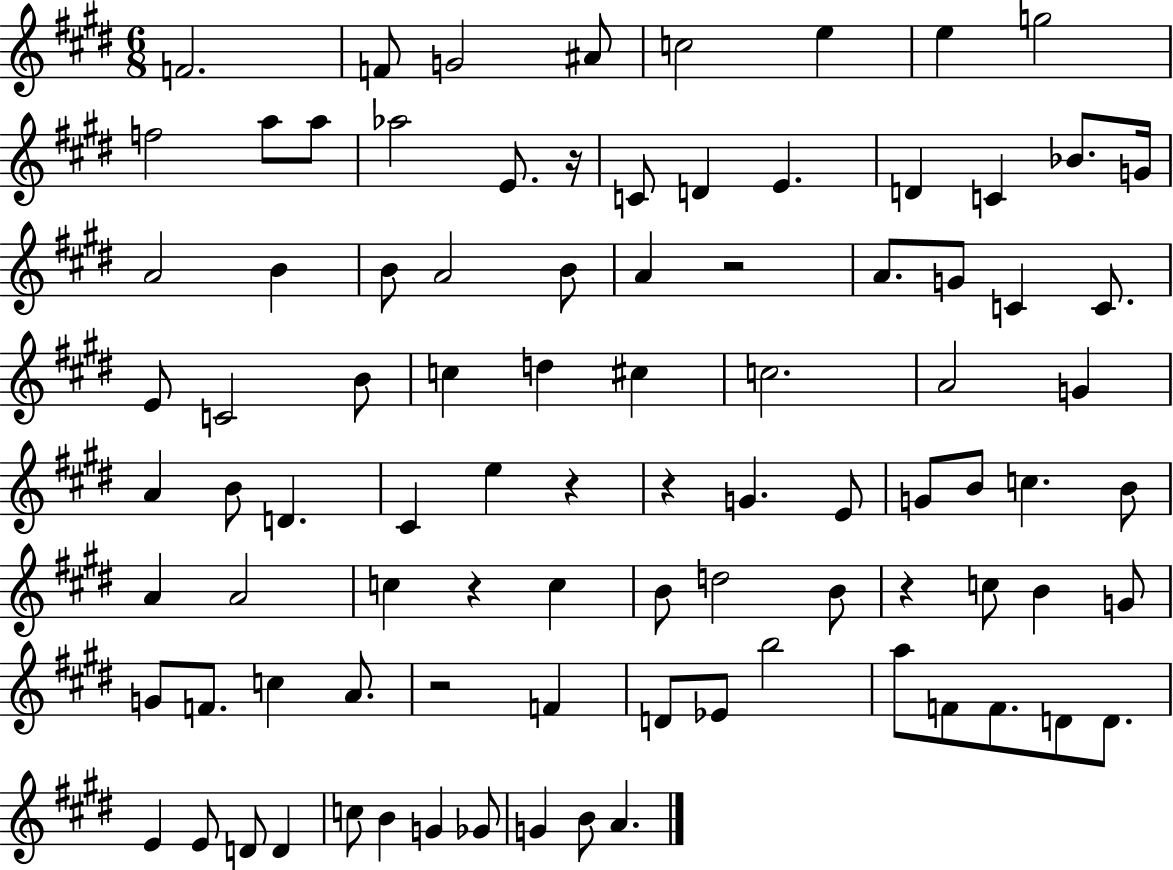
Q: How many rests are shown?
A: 7